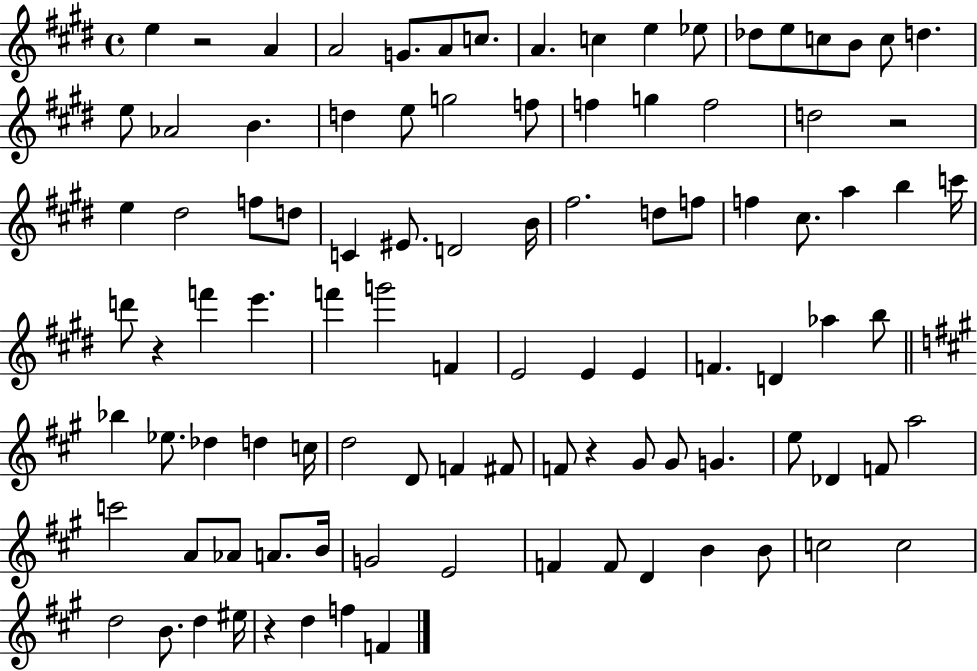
E5/q R/h A4/q A4/h G4/e. A4/e C5/e. A4/q. C5/q E5/q Eb5/e Db5/e E5/e C5/e B4/e C5/e D5/q. E5/e Ab4/h B4/q. D5/q E5/e G5/h F5/e F5/q G5/q F5/h D5/h R/h E5/q D#5/h F5/e D5/e C4/q E#4/e. D4/h B4/s F#5/h. D5/e F5/e F5/q C#5/e. A5/q B5/q C6/s D6/e R/q F6/q E6/q. F6/q G6/h F4/q E4/h E4/q E4/q F4/q. D4/q Ab5/q B5/e Bb5/q Eb5/e. Db5/q D5/q C5/s D5/h D4/e F4/q F#4/e F4/e R/q G#4/e G#4/e G4/q. E5/e Db4/q F4/e A5/h C6/h A4/e Ab4/e A4/e. B4/s G4/h E4/h F4/q F4/e D4/q B4/q B4/e C5/h C5/h D5/h B4/e. D5/q E#5/s R/q D5/q F5/q F4/q